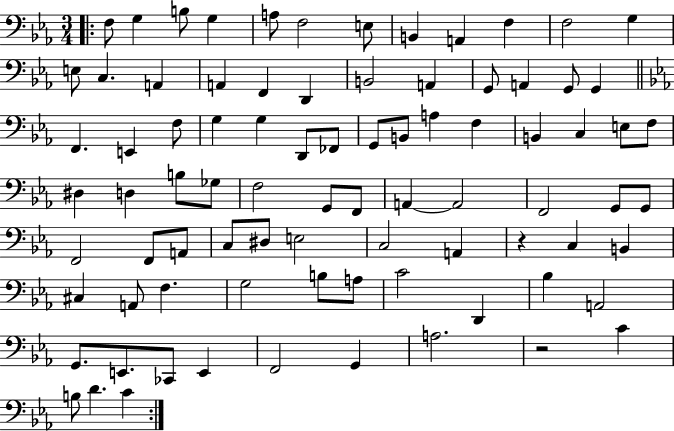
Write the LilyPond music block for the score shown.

{
  \clef bass
  \numericTimeSignature
  \time 3/4
  \key ees \major
  \repeat volta 2 { \bar ".|:" f8 g4 b8 g4 | a8 f2 e8 | b,4 a,4 f4 | f2 g4 | \break e8 c4. a,4 | a,4 f,4 d,4 | b,2 a,4 | g,8 a,4 g,8 g,4 | \break \bar "||" \break \key c \minor f,4. e,4 f8 | g4 g4 d,8 fes,8 | g,8 b,8 a4 f4 | b,4 c4 e8 f8 | \break dis4 d4 b8 ges8 | f2 g,8 f,8 | a,4~ a,2 | f,2 g,8 g,8 | \break f,2 f,8 a,8 | c8 dis8 e2 | c2 a,4 | r4 c4 b,4 | \break cis4 a,8 f4. | g2 b8 a8 | c'2 d,4 | bes4 a,2 | \break g,8. e,8. ces,8 e,4 | f,2 g,4 | a2. | r2 c'4 | \break b8 d'4. c'4 | }
}